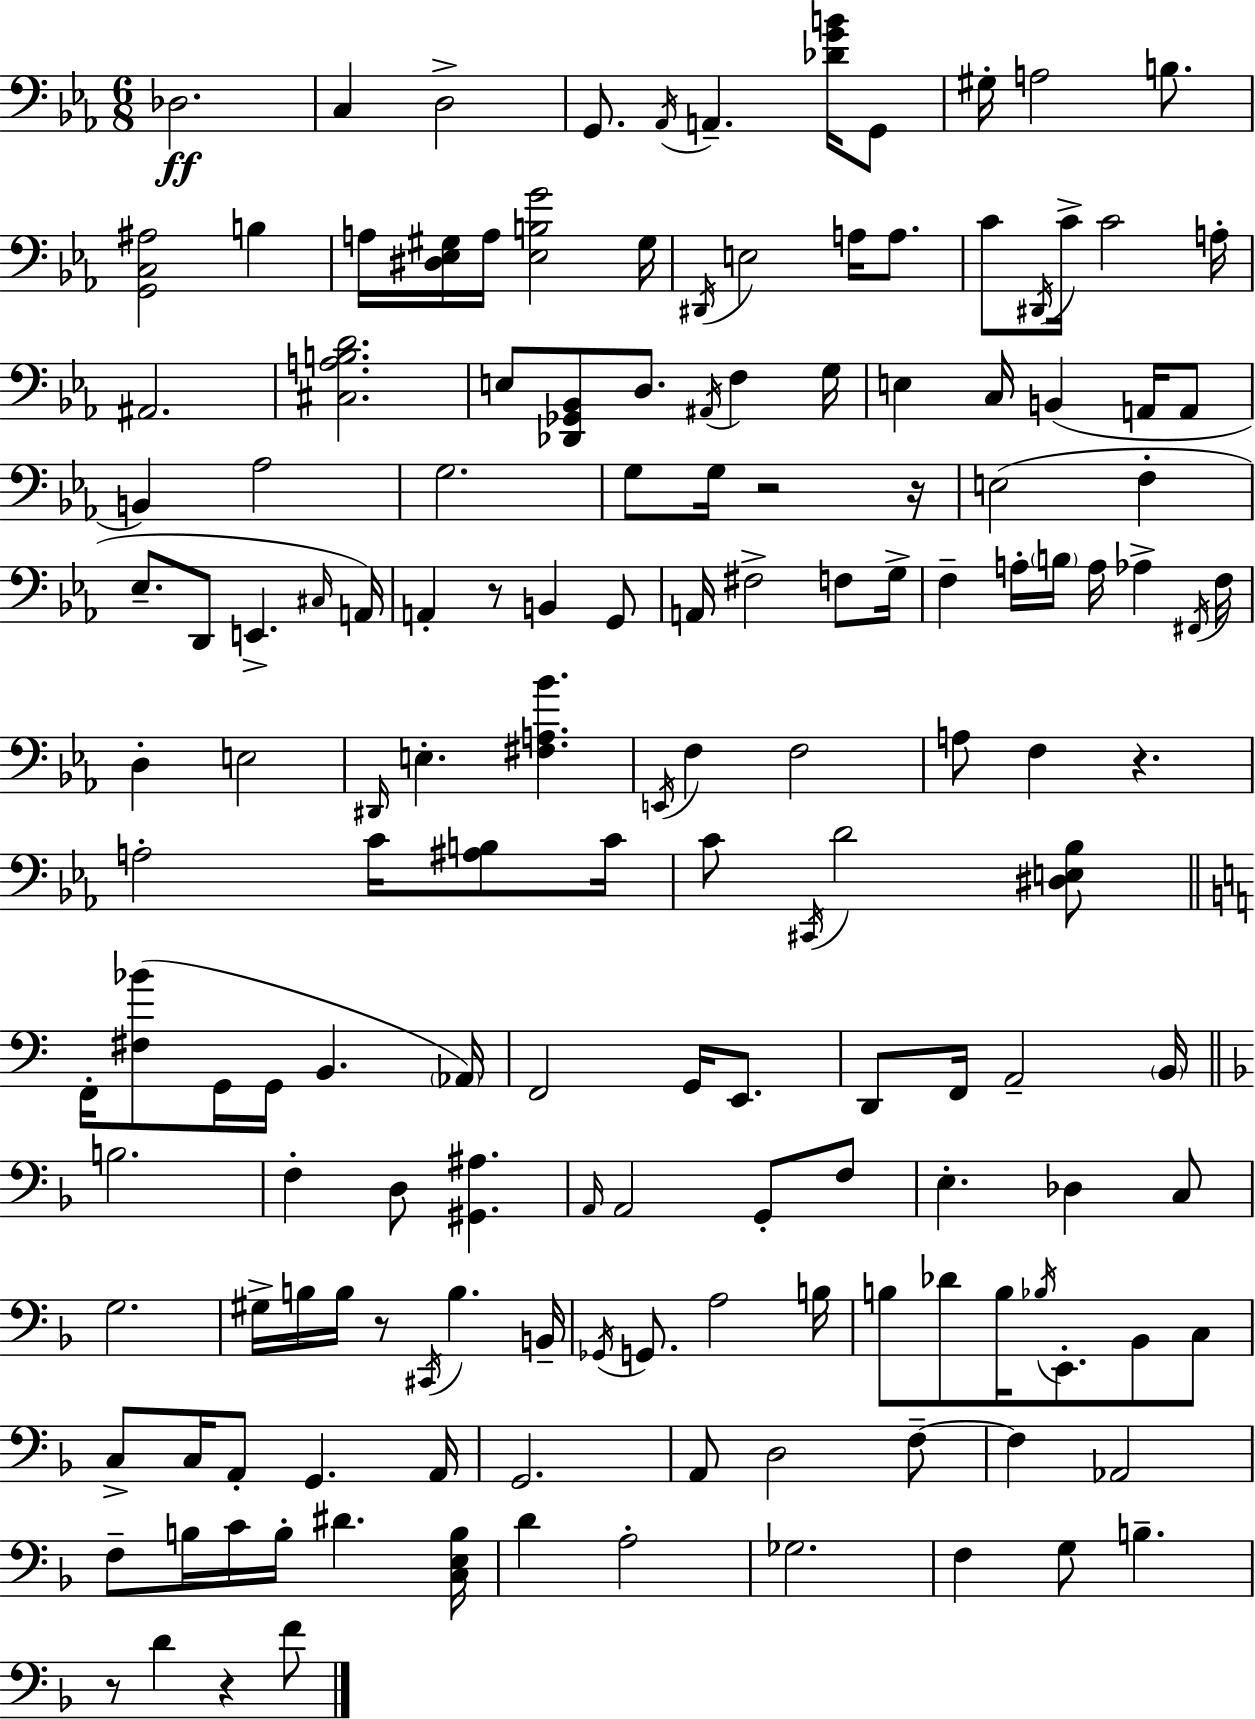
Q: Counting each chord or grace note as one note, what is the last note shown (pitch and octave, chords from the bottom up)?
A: F4